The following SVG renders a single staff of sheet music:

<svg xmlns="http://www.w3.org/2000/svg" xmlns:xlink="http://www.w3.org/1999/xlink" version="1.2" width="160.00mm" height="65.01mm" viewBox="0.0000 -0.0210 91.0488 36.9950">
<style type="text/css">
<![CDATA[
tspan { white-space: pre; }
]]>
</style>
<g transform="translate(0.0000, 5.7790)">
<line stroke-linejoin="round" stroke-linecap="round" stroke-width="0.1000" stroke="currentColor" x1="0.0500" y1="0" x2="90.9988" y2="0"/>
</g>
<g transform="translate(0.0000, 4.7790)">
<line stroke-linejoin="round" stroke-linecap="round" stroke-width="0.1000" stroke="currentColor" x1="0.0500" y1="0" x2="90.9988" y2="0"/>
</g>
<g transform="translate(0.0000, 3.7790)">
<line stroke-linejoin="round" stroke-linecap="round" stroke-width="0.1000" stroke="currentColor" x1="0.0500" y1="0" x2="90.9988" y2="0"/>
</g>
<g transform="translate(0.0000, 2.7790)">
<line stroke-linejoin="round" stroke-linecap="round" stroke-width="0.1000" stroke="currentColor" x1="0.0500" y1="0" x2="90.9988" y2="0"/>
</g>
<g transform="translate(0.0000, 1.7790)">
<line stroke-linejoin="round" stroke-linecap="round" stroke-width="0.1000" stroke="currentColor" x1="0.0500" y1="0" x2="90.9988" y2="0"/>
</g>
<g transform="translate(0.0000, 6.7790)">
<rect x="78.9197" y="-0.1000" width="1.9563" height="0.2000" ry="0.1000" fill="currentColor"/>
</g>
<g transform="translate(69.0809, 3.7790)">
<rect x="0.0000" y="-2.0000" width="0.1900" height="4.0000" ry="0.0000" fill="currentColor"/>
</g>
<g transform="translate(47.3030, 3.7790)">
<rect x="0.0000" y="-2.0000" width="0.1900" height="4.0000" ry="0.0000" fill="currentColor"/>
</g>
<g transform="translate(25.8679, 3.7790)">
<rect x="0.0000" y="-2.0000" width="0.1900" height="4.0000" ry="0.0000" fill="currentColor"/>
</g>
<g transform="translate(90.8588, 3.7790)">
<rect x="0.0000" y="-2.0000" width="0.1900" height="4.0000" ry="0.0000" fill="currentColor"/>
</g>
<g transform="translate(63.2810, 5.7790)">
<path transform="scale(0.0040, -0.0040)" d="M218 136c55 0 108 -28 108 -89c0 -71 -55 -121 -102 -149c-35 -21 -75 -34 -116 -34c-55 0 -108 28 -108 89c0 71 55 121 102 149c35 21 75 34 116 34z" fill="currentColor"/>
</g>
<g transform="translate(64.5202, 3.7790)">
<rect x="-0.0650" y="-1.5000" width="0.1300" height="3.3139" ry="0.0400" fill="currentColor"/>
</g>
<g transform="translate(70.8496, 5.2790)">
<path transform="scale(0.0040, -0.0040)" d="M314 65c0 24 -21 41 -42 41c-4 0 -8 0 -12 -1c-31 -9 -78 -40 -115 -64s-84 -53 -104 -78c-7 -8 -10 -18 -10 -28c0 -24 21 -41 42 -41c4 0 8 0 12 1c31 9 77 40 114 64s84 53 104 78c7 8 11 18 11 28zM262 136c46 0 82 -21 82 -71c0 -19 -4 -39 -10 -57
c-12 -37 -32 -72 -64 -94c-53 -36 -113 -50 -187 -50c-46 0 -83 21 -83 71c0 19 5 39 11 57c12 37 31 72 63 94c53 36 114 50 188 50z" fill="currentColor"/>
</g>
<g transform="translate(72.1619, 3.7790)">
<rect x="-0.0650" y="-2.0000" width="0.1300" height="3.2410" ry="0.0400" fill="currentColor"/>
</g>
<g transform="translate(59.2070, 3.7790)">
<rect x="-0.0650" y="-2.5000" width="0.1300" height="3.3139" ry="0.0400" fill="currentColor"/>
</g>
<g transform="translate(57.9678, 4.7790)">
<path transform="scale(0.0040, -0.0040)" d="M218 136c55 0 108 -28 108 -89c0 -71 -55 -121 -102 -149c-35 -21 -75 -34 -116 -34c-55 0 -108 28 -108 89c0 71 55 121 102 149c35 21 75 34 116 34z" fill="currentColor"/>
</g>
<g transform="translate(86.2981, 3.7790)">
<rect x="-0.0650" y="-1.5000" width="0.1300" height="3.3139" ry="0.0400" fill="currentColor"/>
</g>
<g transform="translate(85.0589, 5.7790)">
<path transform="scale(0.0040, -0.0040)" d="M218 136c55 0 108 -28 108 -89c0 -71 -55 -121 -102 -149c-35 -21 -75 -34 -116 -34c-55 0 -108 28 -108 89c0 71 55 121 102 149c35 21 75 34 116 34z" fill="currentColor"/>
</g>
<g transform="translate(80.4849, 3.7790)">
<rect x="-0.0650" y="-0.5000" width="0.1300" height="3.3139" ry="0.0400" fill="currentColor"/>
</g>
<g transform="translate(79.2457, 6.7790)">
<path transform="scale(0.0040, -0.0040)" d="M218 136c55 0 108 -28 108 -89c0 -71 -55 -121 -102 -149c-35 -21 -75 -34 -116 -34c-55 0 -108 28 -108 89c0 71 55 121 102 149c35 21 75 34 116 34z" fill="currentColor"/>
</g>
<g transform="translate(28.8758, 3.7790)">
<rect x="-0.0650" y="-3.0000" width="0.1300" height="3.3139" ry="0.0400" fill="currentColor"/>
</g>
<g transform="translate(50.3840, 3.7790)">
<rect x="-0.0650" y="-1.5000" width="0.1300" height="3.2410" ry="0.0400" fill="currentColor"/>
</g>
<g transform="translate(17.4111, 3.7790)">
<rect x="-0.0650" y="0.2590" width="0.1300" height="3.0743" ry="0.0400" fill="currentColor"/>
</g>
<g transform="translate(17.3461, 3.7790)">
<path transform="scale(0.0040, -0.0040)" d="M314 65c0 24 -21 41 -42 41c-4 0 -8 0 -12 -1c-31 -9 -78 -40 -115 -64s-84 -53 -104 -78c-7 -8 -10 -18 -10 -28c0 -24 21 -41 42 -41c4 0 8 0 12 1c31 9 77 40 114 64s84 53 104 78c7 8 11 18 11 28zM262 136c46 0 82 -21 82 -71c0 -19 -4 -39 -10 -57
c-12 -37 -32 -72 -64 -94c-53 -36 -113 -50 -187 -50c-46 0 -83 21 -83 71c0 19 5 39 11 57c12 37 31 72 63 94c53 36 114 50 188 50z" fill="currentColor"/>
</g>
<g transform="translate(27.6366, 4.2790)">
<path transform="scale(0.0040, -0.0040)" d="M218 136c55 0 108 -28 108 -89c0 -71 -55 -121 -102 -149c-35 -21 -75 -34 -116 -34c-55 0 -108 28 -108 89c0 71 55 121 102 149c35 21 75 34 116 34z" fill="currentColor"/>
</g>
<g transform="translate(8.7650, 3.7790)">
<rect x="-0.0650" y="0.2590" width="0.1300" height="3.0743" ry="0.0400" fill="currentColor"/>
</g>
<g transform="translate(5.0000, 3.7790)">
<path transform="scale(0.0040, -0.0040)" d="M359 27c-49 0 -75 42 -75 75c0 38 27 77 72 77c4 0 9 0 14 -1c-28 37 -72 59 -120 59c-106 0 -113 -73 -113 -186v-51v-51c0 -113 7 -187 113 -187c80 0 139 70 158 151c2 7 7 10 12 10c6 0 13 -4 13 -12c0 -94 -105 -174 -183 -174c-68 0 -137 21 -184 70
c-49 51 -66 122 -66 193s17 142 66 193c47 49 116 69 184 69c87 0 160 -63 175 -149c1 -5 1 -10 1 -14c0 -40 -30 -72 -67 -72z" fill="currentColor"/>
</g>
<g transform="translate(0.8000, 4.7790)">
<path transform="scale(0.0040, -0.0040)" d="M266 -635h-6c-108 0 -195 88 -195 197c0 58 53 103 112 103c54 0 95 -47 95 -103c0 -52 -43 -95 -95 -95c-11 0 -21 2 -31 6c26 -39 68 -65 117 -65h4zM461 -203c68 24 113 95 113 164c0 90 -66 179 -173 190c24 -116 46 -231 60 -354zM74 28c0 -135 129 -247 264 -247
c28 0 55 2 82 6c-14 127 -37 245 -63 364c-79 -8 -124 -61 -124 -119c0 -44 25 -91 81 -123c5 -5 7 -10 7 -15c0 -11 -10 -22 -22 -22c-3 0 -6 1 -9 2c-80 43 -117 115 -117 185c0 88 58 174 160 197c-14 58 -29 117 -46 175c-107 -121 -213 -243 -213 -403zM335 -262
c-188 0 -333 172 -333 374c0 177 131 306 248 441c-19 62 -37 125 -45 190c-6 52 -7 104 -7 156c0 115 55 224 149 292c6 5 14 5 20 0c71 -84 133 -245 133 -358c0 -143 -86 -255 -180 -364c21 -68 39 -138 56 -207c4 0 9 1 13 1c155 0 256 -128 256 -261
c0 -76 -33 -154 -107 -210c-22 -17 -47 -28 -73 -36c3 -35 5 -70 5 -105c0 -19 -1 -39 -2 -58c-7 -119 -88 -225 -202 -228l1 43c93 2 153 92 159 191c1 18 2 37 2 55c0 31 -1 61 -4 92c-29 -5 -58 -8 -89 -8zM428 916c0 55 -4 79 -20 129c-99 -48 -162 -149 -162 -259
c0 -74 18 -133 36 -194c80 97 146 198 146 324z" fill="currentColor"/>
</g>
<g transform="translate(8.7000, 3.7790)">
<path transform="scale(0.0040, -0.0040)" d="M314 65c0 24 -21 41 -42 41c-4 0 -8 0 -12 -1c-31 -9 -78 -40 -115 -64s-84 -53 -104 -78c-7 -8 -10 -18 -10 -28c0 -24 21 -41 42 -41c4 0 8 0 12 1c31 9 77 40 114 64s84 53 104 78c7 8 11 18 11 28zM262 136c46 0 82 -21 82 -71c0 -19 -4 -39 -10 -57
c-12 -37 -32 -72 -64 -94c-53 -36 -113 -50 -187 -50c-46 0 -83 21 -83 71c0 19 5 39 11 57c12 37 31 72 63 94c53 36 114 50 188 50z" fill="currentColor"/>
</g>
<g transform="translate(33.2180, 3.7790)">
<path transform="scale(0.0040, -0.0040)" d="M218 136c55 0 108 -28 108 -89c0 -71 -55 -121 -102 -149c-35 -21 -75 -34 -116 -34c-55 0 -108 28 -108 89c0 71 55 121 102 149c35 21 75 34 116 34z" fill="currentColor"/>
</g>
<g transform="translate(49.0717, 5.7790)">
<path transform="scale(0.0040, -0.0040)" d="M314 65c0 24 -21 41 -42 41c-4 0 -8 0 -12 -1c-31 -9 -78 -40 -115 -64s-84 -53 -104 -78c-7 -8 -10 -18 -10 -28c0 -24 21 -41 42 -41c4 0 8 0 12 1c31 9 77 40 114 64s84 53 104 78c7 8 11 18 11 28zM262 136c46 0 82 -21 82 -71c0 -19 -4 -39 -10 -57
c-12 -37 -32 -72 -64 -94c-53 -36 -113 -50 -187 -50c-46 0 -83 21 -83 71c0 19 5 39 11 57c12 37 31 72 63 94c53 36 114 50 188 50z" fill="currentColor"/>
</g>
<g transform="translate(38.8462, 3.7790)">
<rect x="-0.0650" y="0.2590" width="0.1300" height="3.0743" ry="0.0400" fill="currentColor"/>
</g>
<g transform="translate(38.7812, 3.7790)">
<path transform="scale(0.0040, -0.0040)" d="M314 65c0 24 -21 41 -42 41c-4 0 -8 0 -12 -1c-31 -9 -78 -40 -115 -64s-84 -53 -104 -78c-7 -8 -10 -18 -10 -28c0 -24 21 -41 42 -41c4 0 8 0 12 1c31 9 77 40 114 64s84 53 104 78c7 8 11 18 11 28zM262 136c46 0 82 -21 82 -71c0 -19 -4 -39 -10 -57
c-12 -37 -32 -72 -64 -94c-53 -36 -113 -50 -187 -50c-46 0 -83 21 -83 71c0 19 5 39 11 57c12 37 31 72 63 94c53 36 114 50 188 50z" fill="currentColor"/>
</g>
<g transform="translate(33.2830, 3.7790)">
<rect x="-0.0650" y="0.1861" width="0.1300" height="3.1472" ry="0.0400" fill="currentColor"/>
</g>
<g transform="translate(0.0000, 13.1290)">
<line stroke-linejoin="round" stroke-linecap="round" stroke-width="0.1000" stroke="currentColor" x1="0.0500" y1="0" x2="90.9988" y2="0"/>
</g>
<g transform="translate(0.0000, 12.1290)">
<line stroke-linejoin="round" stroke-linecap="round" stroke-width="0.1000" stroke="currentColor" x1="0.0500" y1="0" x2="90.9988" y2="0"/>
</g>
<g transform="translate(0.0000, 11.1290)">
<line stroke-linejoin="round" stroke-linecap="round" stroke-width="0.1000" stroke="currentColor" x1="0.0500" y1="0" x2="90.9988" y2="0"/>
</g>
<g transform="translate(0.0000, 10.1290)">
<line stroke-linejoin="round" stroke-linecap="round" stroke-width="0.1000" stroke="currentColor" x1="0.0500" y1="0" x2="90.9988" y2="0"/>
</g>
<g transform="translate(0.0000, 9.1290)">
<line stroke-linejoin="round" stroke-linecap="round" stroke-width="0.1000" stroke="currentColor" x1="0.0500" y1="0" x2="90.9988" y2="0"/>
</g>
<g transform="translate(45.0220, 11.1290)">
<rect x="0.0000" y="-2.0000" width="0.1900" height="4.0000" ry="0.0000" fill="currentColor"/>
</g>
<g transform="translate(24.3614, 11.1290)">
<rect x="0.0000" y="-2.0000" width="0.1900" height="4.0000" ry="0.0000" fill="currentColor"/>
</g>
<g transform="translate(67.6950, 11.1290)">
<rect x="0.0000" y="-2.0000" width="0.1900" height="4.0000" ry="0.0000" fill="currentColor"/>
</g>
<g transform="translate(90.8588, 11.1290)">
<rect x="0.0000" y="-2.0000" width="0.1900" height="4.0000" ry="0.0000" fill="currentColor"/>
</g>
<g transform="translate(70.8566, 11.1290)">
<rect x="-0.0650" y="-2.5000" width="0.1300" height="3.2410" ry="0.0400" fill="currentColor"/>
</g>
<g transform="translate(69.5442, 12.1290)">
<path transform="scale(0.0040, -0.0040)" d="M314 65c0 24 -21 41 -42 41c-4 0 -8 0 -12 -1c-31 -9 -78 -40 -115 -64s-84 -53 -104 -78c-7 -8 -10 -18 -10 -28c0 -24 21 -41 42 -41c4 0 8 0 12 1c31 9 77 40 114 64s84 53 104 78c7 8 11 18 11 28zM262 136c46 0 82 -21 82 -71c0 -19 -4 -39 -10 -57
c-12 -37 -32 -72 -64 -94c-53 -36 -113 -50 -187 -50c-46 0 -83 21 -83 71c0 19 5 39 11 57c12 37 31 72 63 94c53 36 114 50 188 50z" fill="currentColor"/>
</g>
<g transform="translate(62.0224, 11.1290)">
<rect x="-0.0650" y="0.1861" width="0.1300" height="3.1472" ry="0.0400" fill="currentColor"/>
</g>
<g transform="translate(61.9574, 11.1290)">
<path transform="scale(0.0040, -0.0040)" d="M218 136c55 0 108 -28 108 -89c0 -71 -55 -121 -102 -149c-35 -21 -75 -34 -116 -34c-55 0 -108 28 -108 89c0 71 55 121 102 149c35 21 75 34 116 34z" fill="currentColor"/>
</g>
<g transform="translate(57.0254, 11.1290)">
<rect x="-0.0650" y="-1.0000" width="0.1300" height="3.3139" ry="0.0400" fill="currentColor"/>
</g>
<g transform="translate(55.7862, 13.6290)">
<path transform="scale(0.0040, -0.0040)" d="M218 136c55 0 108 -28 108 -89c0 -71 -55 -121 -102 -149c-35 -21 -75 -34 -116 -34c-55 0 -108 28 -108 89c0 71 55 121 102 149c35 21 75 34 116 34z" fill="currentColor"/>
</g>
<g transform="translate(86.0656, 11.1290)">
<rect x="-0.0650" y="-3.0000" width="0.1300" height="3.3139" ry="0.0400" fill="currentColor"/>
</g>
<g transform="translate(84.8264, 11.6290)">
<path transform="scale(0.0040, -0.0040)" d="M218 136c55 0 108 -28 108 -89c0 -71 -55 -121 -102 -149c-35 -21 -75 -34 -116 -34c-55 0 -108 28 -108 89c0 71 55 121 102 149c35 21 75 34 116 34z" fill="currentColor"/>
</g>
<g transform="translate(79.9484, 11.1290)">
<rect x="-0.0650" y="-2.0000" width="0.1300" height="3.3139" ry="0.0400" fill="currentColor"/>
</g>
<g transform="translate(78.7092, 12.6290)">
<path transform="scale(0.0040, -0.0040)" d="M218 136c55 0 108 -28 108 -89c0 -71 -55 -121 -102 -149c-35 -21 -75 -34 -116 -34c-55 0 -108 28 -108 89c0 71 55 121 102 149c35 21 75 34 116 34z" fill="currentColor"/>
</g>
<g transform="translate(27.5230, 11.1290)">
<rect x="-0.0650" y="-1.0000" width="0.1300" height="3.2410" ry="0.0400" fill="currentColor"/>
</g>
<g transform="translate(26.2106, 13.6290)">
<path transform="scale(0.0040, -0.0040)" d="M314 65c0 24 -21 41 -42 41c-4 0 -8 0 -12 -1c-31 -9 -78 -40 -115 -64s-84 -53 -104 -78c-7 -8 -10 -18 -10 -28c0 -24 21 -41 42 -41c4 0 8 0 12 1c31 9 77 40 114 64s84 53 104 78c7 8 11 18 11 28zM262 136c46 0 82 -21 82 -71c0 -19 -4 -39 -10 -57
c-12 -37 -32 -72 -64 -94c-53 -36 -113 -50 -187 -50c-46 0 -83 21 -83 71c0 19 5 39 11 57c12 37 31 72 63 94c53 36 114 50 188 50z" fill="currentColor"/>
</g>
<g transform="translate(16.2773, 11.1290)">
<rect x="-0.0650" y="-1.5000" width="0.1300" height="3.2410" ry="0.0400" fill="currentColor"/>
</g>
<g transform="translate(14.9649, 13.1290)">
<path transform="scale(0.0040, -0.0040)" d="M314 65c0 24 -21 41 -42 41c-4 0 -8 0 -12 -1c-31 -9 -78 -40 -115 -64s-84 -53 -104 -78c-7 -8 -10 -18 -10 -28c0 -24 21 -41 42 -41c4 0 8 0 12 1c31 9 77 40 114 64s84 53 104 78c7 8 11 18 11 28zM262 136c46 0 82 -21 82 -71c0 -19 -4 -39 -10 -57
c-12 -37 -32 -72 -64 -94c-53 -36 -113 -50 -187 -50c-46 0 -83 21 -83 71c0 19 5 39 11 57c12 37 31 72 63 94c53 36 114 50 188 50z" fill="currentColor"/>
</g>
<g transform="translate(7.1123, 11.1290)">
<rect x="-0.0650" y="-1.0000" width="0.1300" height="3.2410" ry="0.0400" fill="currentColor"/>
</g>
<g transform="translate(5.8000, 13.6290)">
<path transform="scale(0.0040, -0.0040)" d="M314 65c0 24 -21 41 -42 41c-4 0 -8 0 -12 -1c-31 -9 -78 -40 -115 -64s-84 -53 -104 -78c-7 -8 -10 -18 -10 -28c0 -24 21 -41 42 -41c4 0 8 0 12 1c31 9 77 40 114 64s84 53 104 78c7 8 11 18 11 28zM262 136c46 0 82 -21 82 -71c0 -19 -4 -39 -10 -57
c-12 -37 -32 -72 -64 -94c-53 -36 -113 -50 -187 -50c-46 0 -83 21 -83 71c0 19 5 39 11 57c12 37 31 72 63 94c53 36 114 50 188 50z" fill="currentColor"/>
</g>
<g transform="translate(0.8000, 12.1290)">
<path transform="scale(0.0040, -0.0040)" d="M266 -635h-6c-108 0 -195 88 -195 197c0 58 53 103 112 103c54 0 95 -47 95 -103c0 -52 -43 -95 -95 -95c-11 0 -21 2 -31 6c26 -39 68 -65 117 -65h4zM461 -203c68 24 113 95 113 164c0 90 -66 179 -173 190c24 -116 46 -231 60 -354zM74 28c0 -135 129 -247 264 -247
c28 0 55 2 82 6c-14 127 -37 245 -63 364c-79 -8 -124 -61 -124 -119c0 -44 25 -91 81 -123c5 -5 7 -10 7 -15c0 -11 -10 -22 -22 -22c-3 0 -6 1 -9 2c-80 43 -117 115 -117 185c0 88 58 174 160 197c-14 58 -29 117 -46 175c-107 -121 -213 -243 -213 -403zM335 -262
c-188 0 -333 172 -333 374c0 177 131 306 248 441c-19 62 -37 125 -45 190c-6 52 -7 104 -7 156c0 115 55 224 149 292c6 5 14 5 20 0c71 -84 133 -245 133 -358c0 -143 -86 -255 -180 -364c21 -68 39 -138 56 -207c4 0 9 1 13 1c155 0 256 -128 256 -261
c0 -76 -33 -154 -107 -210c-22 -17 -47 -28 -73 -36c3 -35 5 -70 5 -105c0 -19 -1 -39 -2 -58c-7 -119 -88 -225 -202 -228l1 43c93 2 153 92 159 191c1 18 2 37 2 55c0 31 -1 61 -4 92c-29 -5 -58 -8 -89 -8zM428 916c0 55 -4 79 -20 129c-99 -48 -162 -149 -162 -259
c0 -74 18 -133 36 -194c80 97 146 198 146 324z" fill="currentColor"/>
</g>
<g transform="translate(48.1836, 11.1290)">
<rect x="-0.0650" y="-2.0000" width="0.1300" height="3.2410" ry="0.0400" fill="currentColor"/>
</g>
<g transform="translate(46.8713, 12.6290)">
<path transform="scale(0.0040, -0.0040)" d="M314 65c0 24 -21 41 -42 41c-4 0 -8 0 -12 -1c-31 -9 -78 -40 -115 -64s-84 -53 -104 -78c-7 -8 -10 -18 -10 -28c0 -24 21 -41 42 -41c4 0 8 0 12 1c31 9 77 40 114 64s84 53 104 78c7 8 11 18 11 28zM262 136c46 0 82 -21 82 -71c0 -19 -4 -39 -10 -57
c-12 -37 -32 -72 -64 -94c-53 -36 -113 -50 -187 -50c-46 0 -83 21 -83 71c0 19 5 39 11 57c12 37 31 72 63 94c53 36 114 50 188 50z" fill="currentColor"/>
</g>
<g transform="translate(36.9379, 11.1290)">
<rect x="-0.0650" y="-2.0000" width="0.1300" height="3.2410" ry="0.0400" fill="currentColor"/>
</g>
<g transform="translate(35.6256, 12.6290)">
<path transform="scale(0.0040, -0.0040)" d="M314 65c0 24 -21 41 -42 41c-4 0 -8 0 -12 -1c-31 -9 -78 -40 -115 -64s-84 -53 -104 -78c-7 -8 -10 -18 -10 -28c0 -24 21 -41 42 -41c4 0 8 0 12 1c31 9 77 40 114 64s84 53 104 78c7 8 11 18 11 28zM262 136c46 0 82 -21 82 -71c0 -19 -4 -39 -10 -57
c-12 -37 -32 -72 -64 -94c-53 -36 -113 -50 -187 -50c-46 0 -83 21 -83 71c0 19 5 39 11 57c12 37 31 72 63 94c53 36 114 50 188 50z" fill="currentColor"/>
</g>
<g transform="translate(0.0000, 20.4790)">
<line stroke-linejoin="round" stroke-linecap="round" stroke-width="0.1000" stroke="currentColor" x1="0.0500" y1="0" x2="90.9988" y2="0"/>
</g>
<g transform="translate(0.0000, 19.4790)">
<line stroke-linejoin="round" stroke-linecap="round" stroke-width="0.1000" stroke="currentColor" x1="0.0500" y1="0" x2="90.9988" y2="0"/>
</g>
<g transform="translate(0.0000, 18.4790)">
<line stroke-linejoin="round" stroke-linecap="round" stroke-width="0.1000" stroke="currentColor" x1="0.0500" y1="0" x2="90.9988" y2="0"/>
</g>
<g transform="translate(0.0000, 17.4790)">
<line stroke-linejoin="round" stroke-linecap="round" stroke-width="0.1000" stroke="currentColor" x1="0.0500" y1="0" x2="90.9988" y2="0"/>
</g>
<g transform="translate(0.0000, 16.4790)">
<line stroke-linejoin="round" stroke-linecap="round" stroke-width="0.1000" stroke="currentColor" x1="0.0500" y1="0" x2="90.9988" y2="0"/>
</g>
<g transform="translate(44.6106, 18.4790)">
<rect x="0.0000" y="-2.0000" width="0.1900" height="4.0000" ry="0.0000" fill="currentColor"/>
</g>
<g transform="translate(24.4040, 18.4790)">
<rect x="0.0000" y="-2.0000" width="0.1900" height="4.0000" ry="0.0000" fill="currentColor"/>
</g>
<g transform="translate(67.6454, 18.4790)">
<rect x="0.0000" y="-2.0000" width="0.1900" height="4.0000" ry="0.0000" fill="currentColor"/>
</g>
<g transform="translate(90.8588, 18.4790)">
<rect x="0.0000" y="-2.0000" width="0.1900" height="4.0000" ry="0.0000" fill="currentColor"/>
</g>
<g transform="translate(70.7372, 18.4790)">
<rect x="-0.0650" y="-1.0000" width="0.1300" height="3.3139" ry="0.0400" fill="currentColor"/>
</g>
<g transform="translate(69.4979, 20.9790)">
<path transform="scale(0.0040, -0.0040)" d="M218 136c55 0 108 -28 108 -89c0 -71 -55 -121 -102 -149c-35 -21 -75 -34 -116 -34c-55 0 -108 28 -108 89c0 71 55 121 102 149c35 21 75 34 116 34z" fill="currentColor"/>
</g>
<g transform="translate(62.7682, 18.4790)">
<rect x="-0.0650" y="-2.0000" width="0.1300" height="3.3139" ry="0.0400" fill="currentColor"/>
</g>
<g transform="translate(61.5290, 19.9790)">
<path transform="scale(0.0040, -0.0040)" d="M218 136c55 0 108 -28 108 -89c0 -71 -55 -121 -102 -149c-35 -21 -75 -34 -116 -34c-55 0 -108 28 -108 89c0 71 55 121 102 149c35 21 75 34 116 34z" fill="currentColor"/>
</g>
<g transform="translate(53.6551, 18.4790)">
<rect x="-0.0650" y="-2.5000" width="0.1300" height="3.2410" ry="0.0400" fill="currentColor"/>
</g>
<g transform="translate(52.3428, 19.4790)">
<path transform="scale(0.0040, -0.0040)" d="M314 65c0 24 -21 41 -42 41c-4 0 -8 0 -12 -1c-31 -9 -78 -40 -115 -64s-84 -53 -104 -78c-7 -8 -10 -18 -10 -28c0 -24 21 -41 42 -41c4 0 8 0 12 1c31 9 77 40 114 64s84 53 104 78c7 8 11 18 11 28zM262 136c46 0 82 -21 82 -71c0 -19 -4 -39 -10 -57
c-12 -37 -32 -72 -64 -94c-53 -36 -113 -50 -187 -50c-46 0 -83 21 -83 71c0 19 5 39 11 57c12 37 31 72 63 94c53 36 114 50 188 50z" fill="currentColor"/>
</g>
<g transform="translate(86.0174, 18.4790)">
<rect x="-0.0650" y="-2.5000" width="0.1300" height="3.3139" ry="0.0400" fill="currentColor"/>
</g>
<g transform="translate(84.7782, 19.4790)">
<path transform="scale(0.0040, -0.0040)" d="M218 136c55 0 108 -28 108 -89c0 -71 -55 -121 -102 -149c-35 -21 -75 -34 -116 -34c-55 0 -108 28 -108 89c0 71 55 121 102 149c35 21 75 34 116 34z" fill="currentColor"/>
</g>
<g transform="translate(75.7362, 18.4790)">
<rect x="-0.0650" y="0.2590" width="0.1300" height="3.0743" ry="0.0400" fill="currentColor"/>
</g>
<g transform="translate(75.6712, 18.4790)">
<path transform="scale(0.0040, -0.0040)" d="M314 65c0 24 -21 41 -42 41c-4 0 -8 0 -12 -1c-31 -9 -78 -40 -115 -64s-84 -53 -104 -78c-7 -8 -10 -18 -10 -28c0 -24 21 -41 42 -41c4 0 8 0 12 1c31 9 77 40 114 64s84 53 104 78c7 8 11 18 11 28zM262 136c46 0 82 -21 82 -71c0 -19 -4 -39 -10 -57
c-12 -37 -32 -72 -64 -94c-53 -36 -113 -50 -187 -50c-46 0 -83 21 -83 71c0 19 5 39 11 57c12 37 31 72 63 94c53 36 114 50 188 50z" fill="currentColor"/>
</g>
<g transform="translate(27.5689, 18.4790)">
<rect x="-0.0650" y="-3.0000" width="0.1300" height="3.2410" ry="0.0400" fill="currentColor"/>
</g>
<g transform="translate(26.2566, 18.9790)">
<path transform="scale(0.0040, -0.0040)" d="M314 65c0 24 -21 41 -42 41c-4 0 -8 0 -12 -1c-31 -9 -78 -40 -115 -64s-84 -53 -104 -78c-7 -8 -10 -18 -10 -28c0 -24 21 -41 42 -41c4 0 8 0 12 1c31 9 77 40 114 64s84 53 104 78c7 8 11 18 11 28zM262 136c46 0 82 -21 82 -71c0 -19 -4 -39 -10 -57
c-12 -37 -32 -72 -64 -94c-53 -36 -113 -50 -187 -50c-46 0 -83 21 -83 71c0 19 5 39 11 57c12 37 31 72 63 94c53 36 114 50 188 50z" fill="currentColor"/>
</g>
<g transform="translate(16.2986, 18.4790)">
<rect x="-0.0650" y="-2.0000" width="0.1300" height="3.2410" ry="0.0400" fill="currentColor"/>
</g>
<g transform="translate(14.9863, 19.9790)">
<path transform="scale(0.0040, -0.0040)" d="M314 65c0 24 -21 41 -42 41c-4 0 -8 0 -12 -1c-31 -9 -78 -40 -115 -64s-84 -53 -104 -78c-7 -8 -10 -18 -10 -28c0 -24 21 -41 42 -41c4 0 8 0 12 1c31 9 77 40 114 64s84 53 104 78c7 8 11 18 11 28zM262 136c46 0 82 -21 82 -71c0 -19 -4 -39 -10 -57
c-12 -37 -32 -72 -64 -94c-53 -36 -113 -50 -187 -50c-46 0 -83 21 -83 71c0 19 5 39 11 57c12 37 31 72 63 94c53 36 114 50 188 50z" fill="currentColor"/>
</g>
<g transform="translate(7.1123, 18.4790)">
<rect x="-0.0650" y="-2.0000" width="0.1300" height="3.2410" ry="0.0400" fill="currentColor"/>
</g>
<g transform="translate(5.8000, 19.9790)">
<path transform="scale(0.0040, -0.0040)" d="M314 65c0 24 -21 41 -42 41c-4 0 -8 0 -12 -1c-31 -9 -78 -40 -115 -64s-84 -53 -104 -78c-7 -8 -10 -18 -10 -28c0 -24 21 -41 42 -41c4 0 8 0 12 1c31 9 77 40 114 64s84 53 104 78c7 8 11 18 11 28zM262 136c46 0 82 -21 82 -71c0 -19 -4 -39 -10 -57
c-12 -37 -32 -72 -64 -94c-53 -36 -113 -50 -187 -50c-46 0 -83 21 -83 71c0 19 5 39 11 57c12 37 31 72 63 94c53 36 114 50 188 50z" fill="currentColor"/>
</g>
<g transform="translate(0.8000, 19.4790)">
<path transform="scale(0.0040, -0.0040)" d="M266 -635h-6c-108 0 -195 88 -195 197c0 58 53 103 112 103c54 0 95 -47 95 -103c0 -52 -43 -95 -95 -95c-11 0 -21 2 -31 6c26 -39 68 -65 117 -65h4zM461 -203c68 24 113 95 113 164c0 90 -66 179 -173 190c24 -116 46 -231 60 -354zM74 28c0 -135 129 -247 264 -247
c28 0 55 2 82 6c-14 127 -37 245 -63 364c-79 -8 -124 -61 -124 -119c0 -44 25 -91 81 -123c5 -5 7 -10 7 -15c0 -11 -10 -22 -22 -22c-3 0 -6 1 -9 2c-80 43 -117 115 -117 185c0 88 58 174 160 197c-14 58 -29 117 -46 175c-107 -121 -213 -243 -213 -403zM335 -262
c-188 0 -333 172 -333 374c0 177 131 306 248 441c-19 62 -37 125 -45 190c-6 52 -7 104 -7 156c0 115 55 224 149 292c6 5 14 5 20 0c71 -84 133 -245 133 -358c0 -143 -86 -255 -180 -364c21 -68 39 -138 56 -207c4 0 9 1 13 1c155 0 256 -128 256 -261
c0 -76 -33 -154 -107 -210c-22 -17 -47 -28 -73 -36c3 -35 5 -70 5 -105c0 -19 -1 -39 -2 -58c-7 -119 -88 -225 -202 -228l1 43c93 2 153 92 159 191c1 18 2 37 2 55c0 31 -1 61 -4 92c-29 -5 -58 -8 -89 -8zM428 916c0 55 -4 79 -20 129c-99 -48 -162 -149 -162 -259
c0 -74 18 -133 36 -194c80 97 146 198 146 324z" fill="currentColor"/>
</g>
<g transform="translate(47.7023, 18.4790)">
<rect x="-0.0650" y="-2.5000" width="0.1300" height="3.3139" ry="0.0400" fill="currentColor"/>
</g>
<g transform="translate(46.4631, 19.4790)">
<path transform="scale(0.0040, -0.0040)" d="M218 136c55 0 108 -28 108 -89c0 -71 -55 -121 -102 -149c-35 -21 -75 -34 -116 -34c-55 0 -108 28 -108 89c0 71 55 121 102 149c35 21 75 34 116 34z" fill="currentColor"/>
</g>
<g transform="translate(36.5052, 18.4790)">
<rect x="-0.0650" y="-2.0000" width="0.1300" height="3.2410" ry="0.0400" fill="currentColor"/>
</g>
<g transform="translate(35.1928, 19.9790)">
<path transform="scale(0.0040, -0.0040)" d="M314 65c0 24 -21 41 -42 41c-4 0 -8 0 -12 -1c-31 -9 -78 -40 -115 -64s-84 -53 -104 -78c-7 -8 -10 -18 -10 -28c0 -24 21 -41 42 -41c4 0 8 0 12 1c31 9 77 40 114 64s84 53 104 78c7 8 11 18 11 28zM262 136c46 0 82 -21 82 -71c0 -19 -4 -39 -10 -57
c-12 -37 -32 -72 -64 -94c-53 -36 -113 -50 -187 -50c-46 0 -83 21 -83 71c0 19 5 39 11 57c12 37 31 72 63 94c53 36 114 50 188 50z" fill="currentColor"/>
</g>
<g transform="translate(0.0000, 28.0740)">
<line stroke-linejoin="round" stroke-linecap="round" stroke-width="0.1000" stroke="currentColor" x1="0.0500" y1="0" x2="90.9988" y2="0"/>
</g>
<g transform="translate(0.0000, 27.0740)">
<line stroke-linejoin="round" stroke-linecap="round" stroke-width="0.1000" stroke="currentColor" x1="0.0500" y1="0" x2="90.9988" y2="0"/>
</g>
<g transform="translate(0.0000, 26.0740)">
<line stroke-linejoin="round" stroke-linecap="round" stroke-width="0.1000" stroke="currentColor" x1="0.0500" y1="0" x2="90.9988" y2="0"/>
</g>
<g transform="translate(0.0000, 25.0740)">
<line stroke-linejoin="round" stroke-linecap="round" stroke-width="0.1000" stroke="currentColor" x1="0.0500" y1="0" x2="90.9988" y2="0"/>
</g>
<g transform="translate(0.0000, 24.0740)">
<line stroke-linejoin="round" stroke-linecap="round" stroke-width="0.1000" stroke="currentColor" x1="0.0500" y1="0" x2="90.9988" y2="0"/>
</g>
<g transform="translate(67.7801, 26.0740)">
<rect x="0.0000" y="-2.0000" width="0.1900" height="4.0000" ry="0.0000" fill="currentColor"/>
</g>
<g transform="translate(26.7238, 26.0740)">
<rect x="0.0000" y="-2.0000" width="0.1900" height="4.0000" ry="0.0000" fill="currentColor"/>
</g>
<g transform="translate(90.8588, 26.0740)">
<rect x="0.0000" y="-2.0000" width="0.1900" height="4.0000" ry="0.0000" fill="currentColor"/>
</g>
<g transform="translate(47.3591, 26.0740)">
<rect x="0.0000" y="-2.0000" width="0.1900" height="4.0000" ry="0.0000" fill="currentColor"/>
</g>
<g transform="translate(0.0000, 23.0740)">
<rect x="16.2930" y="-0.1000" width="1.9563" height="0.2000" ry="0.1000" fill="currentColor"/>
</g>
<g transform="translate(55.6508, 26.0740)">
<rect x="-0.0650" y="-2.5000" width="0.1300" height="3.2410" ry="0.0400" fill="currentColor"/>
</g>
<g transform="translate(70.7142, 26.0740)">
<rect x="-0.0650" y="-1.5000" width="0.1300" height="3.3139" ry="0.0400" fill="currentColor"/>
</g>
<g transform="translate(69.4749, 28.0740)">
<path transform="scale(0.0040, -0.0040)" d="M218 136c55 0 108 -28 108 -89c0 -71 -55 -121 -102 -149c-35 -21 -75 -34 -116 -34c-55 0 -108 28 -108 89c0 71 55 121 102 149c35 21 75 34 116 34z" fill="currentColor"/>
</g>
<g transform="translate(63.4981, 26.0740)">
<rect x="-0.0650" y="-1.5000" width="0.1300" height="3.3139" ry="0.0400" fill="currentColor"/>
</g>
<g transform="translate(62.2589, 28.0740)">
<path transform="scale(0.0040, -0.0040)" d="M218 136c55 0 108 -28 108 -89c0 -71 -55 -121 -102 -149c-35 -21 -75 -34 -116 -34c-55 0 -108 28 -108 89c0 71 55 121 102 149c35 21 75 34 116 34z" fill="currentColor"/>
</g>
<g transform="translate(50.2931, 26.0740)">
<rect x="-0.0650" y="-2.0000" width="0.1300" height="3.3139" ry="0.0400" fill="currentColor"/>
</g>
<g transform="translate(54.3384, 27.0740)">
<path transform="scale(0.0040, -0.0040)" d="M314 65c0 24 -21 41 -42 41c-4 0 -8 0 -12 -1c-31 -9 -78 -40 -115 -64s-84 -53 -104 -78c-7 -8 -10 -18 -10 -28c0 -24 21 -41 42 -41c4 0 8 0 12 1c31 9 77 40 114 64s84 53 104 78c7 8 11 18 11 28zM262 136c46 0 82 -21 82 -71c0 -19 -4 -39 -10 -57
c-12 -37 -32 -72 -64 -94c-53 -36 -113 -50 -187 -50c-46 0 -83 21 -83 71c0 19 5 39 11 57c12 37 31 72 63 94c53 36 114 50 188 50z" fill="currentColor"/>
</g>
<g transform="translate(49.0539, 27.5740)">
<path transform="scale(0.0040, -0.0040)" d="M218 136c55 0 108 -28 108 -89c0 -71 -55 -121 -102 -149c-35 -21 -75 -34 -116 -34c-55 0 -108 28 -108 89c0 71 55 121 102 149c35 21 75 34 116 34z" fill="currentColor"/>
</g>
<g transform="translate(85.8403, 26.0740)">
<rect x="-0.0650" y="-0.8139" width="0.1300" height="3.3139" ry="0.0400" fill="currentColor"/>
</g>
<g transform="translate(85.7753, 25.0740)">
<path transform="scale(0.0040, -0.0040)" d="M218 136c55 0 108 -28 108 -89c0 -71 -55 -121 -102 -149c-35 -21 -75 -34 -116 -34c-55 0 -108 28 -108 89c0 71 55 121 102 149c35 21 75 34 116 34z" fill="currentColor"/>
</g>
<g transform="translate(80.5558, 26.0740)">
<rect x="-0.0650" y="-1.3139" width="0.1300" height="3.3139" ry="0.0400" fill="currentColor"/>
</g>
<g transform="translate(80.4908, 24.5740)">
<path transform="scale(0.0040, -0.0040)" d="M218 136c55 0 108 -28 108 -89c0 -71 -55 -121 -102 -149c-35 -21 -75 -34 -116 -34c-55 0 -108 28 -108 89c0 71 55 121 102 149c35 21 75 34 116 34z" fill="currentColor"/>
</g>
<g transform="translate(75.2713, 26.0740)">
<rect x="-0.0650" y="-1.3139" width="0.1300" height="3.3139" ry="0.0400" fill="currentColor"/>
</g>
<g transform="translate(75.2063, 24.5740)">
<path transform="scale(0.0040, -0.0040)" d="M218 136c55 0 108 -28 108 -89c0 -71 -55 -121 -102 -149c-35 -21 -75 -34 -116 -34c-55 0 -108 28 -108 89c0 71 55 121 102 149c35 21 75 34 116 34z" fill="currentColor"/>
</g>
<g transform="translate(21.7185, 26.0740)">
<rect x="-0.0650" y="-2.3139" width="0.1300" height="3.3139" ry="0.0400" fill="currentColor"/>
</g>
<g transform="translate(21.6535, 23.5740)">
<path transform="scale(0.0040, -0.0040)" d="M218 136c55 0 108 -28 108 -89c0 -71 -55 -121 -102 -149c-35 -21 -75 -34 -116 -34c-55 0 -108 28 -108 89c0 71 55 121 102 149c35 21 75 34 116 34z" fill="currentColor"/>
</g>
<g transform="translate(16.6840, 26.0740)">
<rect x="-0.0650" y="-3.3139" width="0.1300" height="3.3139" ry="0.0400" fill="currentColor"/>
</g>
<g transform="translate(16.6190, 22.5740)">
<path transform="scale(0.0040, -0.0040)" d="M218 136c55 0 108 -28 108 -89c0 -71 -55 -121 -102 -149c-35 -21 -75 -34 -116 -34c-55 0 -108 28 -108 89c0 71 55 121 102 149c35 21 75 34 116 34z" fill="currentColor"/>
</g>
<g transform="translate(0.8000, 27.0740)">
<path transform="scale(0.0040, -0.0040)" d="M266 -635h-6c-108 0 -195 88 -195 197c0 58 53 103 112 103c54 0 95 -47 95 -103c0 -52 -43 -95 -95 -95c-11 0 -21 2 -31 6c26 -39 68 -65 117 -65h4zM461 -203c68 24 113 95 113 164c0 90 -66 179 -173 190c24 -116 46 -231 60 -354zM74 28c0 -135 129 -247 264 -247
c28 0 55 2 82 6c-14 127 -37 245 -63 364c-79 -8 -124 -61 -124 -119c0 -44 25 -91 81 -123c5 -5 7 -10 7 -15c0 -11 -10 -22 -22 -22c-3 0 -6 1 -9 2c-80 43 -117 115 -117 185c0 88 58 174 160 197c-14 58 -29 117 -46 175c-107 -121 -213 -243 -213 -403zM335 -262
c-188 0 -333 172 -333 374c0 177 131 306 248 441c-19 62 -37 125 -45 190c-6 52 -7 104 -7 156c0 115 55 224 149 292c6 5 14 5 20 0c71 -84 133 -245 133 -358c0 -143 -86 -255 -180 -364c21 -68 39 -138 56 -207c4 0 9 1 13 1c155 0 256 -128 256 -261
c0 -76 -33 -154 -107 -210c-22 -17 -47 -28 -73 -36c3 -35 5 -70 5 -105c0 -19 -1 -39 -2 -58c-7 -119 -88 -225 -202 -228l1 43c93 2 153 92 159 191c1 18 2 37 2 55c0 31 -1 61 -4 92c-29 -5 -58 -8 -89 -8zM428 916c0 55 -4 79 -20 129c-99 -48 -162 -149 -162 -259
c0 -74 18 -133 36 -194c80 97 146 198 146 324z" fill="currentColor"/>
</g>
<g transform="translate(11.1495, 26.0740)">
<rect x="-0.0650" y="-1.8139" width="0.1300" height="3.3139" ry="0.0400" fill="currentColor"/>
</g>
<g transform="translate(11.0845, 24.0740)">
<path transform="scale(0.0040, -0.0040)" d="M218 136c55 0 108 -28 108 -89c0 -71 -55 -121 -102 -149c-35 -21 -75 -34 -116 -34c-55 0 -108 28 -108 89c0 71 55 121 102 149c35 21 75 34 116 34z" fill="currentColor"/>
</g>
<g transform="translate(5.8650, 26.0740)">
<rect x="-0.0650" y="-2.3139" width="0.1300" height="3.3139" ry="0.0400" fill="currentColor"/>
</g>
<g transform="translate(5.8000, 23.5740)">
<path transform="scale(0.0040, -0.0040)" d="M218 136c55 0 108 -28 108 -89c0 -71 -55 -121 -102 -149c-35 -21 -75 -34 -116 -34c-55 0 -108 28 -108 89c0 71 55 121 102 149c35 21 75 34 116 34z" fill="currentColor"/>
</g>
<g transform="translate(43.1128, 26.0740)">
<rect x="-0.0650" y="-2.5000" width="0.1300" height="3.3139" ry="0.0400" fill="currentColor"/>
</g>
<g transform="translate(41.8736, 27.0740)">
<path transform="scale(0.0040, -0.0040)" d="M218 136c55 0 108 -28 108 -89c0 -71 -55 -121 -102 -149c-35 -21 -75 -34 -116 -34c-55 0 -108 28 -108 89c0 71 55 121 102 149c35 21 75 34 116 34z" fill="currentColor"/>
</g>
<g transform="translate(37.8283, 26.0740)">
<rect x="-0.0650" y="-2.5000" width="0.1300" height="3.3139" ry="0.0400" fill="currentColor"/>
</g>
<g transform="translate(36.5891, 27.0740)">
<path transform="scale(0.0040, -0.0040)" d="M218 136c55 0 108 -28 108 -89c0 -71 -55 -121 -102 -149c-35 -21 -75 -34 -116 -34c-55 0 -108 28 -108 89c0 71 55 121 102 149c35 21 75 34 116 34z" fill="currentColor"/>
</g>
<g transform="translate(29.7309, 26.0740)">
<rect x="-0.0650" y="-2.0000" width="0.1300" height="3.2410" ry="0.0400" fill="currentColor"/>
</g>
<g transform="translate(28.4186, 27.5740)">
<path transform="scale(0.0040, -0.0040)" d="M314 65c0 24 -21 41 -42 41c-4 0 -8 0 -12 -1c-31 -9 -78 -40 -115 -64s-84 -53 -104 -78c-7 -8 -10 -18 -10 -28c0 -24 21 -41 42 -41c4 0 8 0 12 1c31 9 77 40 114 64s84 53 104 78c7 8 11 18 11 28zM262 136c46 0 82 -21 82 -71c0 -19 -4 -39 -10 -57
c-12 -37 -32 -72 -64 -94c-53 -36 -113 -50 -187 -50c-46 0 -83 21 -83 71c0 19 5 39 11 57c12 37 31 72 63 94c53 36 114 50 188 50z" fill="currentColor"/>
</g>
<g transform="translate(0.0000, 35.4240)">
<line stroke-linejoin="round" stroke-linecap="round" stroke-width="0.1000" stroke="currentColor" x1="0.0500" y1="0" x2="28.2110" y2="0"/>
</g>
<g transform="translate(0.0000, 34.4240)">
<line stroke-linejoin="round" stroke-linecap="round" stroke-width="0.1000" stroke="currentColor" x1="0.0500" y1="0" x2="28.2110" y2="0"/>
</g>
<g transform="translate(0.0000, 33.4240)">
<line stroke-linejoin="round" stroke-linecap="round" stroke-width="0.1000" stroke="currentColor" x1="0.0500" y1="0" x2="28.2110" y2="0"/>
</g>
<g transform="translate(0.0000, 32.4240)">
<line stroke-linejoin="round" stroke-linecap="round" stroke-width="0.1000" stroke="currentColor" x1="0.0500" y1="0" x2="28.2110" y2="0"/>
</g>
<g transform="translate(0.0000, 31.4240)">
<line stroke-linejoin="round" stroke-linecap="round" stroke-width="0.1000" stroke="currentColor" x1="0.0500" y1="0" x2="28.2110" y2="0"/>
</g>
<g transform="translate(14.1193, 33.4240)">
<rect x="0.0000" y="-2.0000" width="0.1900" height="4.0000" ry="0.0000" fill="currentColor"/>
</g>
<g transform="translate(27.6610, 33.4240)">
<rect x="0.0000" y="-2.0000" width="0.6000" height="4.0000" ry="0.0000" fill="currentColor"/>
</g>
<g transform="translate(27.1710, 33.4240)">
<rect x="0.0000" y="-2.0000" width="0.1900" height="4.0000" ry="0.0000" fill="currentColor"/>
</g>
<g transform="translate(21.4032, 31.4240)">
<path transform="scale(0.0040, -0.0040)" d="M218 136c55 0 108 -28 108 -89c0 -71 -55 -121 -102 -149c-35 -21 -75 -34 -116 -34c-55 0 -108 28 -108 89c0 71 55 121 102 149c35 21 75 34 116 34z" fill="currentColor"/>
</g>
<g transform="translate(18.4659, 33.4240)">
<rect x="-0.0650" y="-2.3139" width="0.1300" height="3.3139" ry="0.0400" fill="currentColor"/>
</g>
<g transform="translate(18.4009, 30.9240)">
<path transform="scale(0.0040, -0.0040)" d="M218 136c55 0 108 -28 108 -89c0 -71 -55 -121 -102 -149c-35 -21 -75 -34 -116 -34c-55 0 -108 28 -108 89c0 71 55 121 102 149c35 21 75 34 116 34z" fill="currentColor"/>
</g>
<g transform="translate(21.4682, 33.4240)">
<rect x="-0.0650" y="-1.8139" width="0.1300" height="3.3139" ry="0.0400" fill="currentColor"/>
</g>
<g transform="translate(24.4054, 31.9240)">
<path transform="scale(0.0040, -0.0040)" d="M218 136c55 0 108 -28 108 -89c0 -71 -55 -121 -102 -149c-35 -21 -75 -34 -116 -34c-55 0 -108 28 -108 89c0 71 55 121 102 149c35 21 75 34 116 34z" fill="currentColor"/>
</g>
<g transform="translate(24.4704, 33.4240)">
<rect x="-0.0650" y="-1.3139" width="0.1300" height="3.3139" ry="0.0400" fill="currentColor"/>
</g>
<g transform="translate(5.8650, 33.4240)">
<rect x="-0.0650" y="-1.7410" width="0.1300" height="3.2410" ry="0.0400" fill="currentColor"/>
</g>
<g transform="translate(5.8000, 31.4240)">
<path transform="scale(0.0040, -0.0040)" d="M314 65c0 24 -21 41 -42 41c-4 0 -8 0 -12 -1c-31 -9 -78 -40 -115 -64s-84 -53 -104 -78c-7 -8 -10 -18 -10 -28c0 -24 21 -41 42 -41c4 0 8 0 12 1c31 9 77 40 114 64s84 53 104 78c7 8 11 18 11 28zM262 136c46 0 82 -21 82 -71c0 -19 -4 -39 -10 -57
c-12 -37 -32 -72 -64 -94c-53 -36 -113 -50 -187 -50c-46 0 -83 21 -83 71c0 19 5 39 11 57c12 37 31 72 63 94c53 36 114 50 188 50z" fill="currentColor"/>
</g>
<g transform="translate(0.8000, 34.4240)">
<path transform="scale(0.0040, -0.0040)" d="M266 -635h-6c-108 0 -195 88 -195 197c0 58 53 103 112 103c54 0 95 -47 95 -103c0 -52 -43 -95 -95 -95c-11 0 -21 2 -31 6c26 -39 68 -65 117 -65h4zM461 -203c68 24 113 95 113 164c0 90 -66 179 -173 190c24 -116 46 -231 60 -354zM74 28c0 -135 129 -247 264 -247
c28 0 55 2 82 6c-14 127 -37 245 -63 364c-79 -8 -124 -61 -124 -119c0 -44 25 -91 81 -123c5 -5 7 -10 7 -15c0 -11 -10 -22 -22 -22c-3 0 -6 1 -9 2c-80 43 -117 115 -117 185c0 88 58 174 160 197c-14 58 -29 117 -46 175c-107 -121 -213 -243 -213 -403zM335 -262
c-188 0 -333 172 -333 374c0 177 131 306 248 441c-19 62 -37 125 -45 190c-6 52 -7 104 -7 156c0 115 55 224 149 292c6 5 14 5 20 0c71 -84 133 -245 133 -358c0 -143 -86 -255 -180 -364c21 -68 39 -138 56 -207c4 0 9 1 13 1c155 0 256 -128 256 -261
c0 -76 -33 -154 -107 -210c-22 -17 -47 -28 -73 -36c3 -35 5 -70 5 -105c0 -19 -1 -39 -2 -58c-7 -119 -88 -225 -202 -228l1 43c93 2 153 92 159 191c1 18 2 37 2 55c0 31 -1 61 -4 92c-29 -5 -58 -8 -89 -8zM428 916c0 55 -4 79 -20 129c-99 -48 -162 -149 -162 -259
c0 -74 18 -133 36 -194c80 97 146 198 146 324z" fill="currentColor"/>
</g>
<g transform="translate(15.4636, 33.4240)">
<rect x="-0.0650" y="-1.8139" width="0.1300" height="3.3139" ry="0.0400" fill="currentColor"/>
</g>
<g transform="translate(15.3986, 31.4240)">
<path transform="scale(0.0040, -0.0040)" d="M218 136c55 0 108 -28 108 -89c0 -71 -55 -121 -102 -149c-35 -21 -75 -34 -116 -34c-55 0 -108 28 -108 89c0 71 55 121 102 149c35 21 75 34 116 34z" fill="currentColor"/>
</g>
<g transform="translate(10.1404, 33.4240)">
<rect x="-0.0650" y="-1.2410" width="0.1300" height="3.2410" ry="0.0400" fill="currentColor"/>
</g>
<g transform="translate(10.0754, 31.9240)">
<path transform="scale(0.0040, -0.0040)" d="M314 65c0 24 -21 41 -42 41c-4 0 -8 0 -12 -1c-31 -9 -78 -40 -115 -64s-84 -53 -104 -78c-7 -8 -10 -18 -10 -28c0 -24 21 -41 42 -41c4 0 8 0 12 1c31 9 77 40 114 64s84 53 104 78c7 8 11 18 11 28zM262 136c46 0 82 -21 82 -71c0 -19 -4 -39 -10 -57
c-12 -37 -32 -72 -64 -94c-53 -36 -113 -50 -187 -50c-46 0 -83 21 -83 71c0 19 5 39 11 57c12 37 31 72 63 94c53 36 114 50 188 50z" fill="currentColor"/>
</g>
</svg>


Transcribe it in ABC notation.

X:1
T:
M:C
L:1/8
K:C
B4 B4 | A2 B2 B4 | E4 G2 E2 | F4 C2 E2 |
D4 E4 | D4 F4 | F4 D2 B2 | G4 F2 A2 |
F4 F4 | A4 F4 | G2 G4 F2 | D2 B4 G2 |
g2 f2 b2 g2 | F4 G2 G2 | F2 G4 E2 | E2 e2 e2 d2 |
f4 e4 | f2 g2 f2 e2 |]